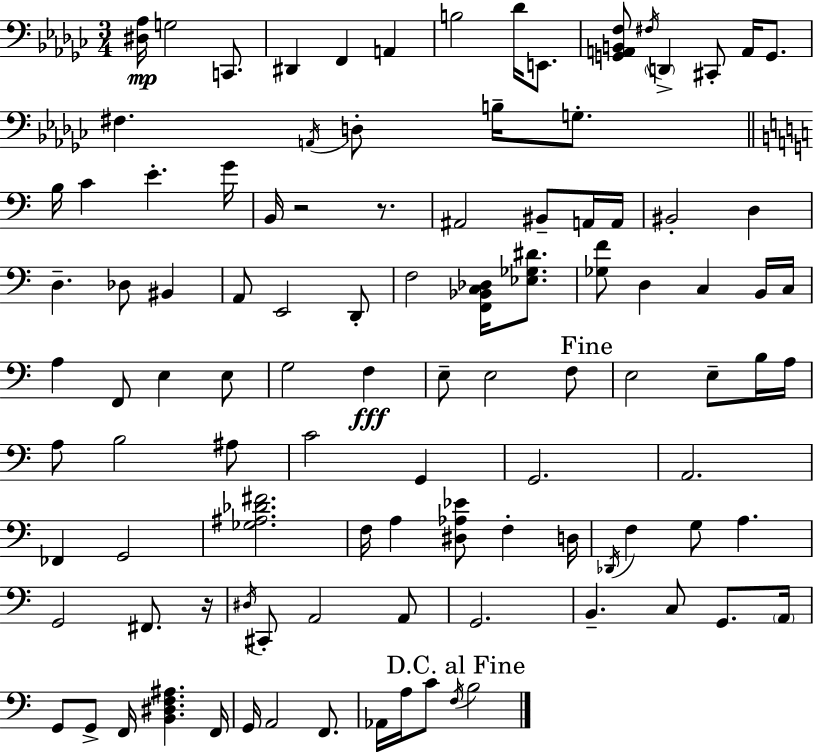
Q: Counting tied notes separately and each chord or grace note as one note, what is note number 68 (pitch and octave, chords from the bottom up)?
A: [Gb3,A#3,Db4,F#4]